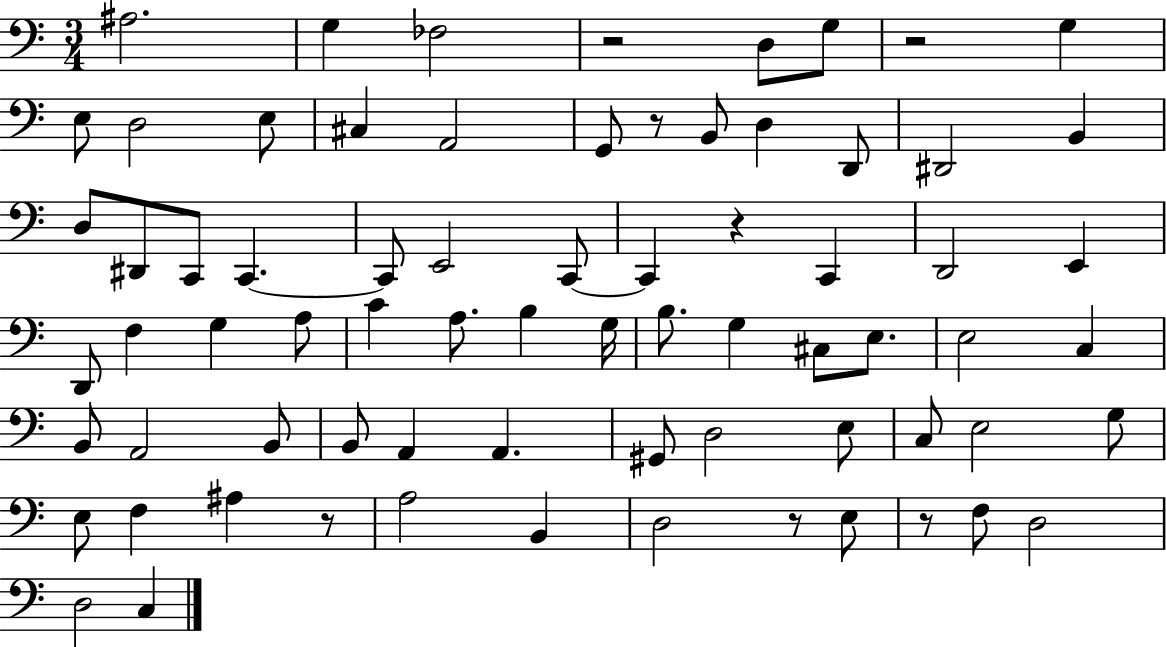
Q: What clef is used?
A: bass